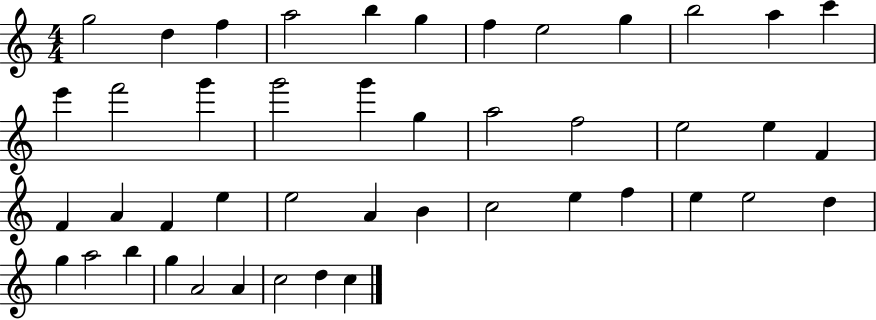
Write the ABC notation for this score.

X:1
T:
M:4/4
L:1/8
K:C
g4 d2 f2 | a4 b2 g2 | f2 e4 g2 | b4 a2 c'2 |
e'2 f'4 g'2 | g'4 g'2 g2 | a4 f4 | e4 e2 F2 |
F2 A2 F2 e2 | e4 A2 B2 | c4 e2 f2 | e2 e4 d2 |
g2 a4 b2 | g2 A4 A2 | c4 d2 c2 |]